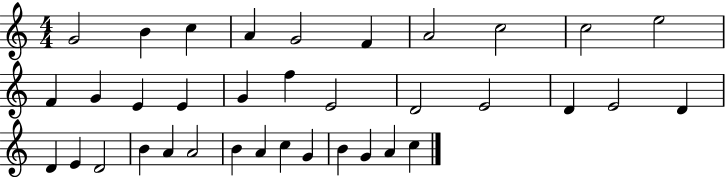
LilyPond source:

{
  \clef treble
  \numericTimeSignature
  \time 4/4
  \key c \major
  g'2 b'4 c''4 | a'4 g'2 f'4 | a'2 c''2 | c''2 e''2 | \break f'4 g'4 e'4 e'4 | g'4 f''4 e'2 | d'2 e'2 | d'4 e'2 d'4 | \break d'4 e'4 d'2 | b'4 a'4 a'2 | b'4 a'4 c''4 g'4 | b'4 g'4 a'4 c''4 | \break \bar "|."
}